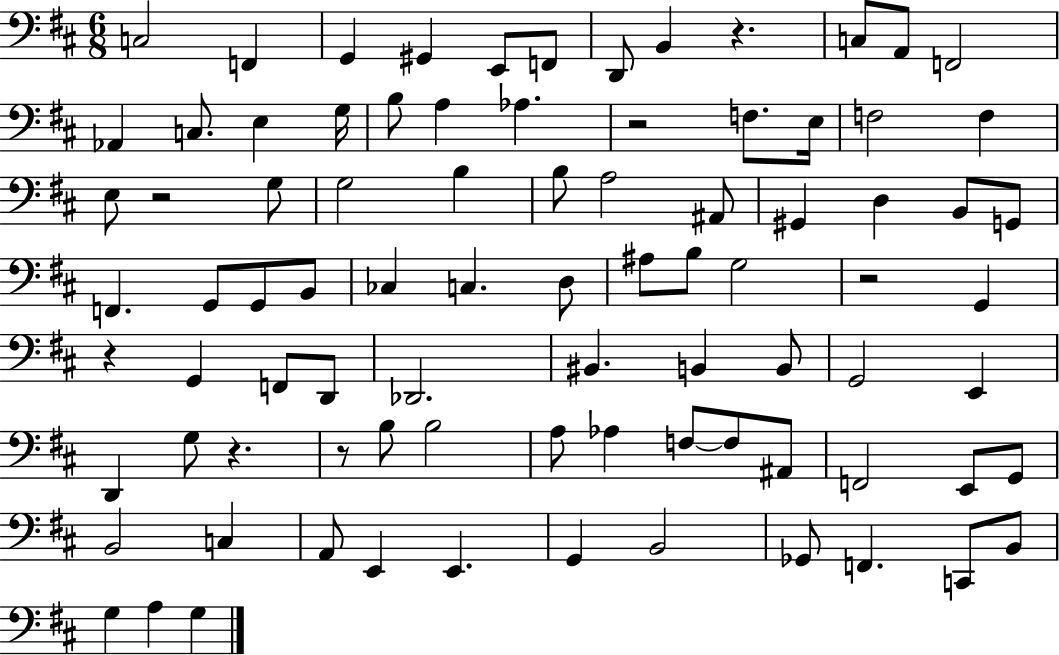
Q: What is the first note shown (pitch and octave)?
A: C3